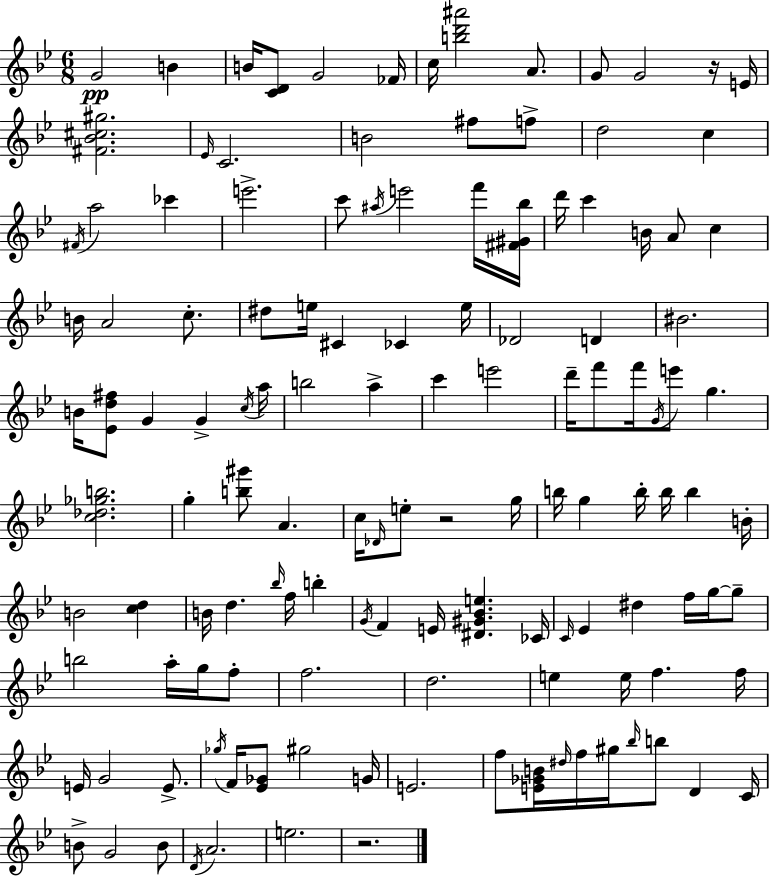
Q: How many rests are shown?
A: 3